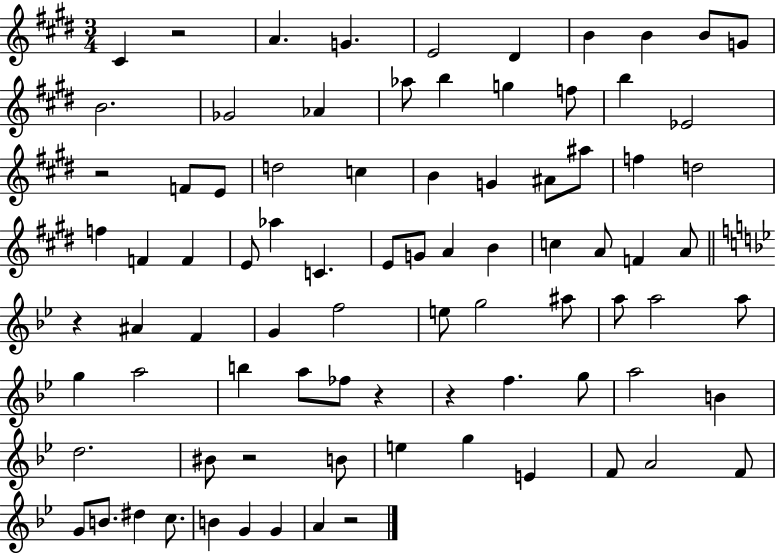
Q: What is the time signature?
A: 3/4